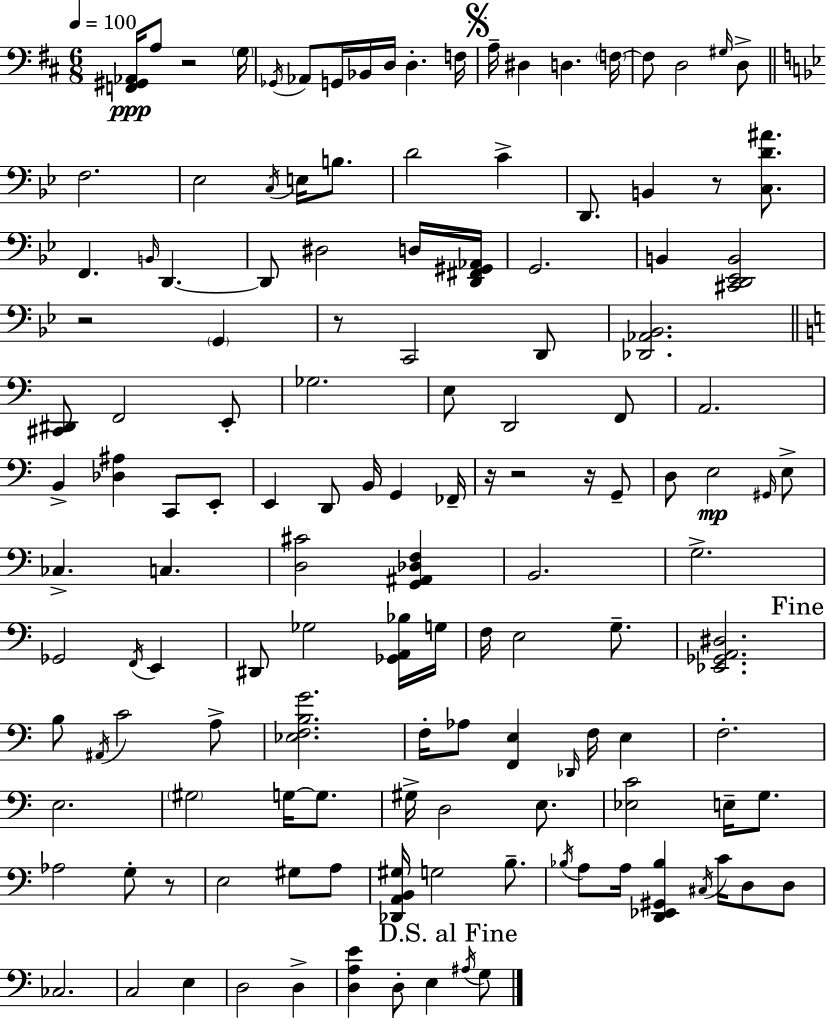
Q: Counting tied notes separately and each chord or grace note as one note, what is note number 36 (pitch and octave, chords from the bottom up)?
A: G2